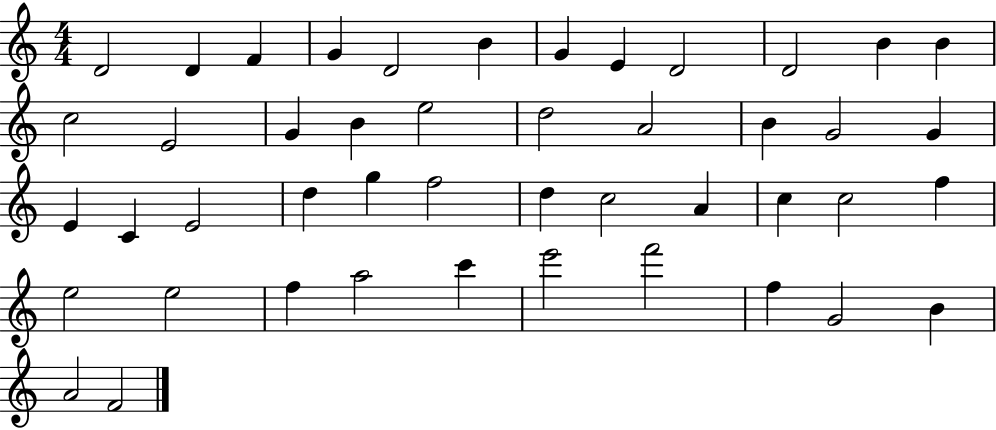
X:1
T:
M:4/4
L:1/8
K:C
D4 D2 F2 | G2 D4 B2 | G2 E2 D4 | D4 B2 B2 |
c4 E4 | G2 B2 e4 | d4 A4 | B2 G4 G2 |
E2 C2 E4 | d2 g2 f4 | d2 c4 A2 | c2 c4 f2 |
e4 e4 | f2 a4 c'2 | e'4 f'4 | f2 G4 B2 |
A4 F4 |]